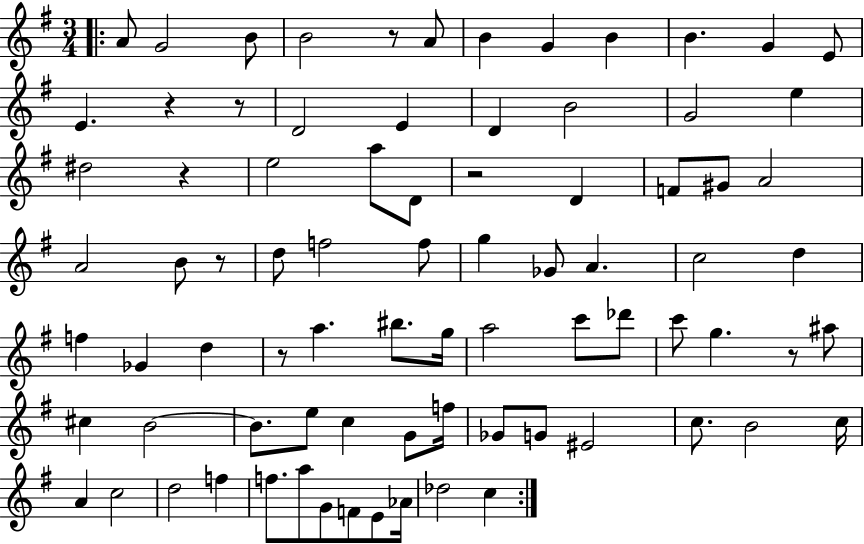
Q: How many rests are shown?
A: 8